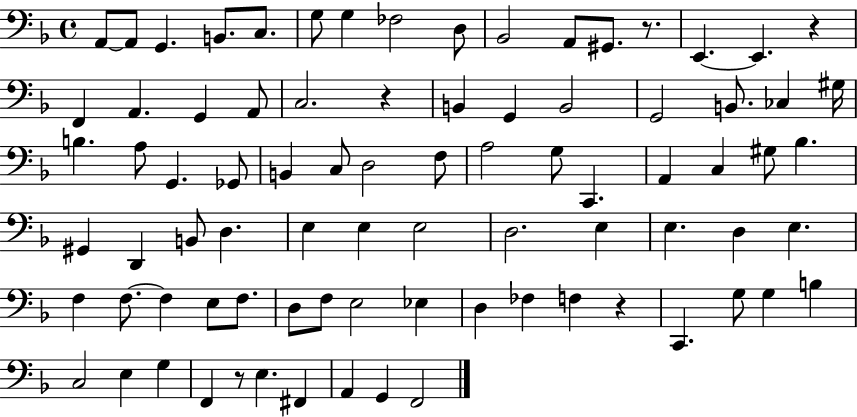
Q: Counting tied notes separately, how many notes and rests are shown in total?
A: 83